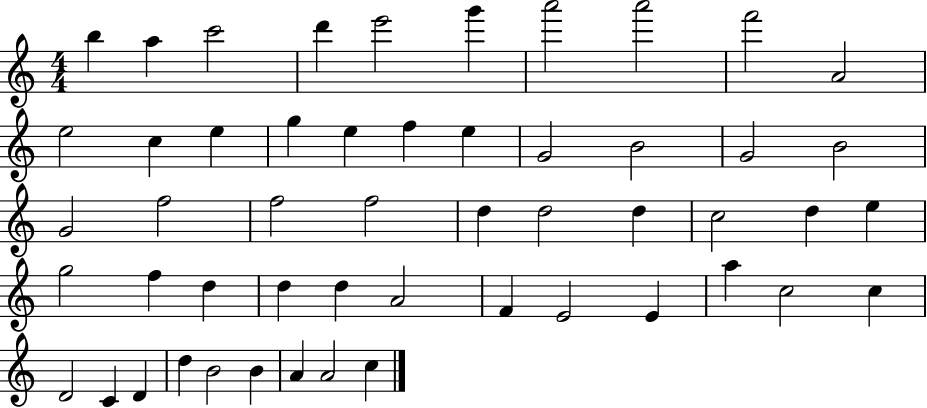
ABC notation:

X:1
T:
M:4/4
L:1/8
K:C
b2 a2 c'4 | d'2 e'4 g'2 | a'4 a'4 | f'4 A4 |
e4 c2 e2 | g2 e2 f2 e2 | G4 B4 | G4 B4 |
G4 f4 | f4 f4 | d2 d4 d2 | c4 d2 e2 |
g4 f2 d2 | d2 d2 A4 | F2 E4 E2 | a2 c4 c2 |
D4 C2 D2 | d2 B4 B2 | A2 A4 c2 |]